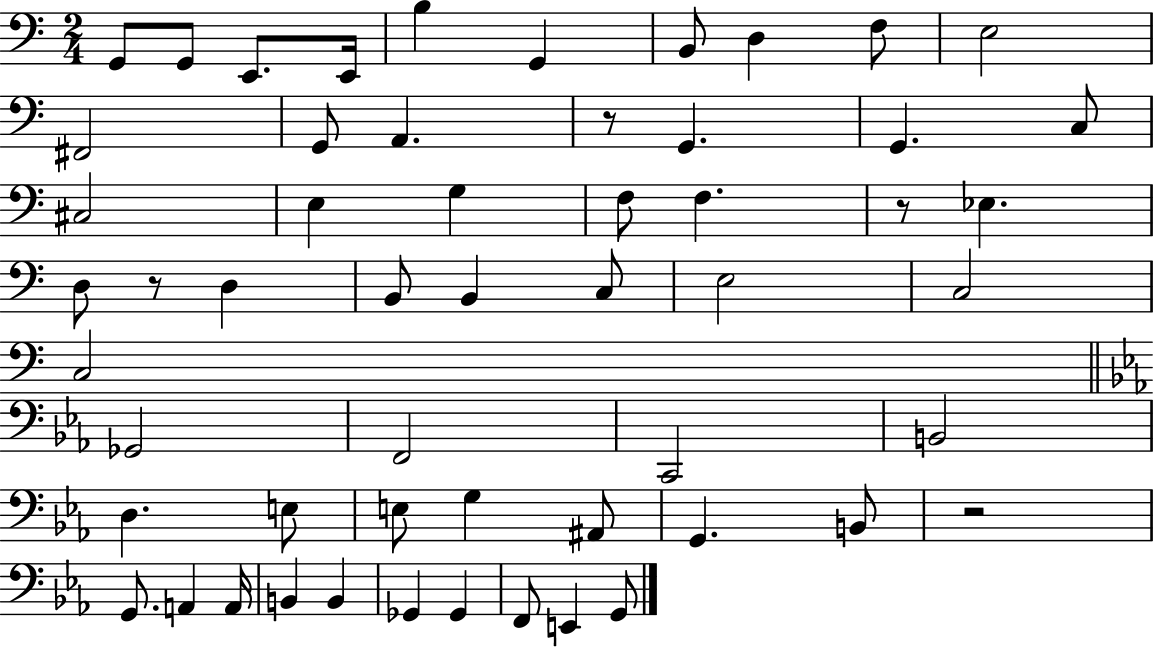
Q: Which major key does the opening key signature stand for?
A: C major